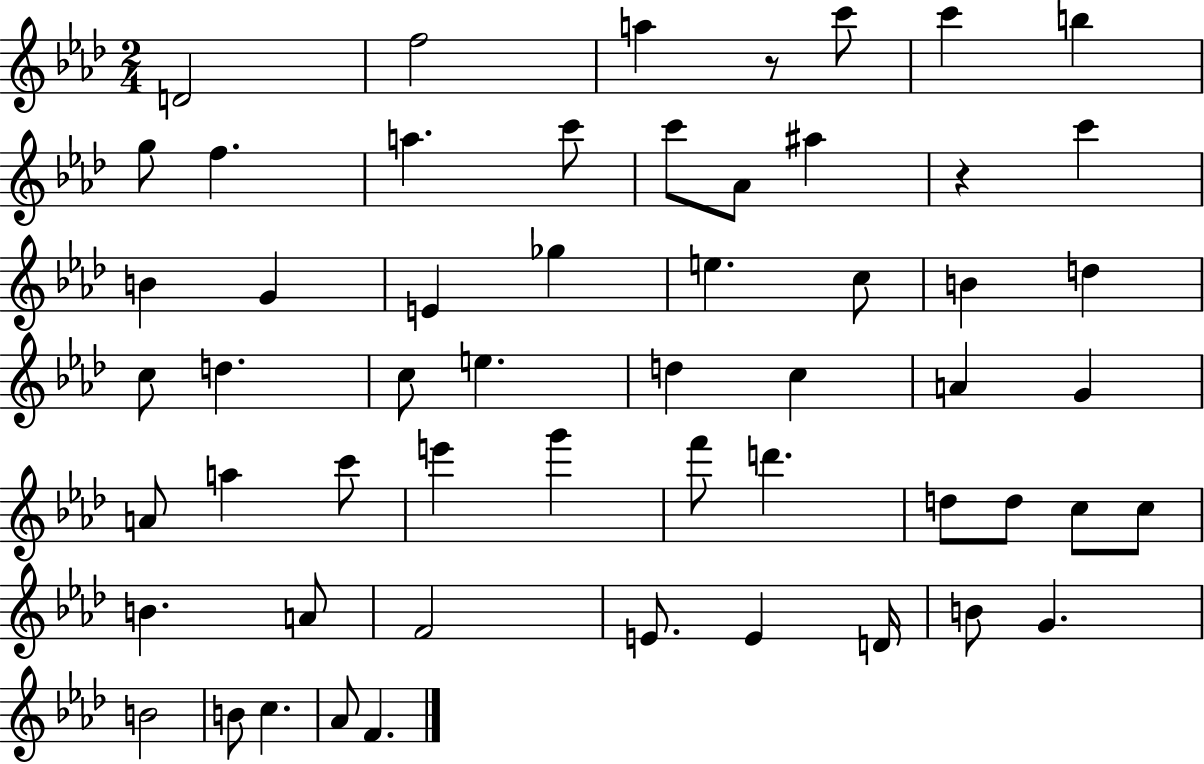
D4/h F5/h A5/q R/e C6/e C6/q B5/q G5/e F5/q. A5/q. C6/e C6/e Ab4/e A#5/q R/q C6/q B4/q G4/q E4/q Gb5/q E5/q. C5/e B4/q D5/q C5/e D5/q. C5/e E5/q. D5/q C5/q A4/q G4/q A4/e A5/q C6/e E6/q G6/q F6/e D6/q. D5/e D5/e C5/e C5/e B4/q. A4/e F4/h E4/e. E4/q D4/s B4/e G4/q. B4/h B4/e C5/q. Ab4/e F4/q.